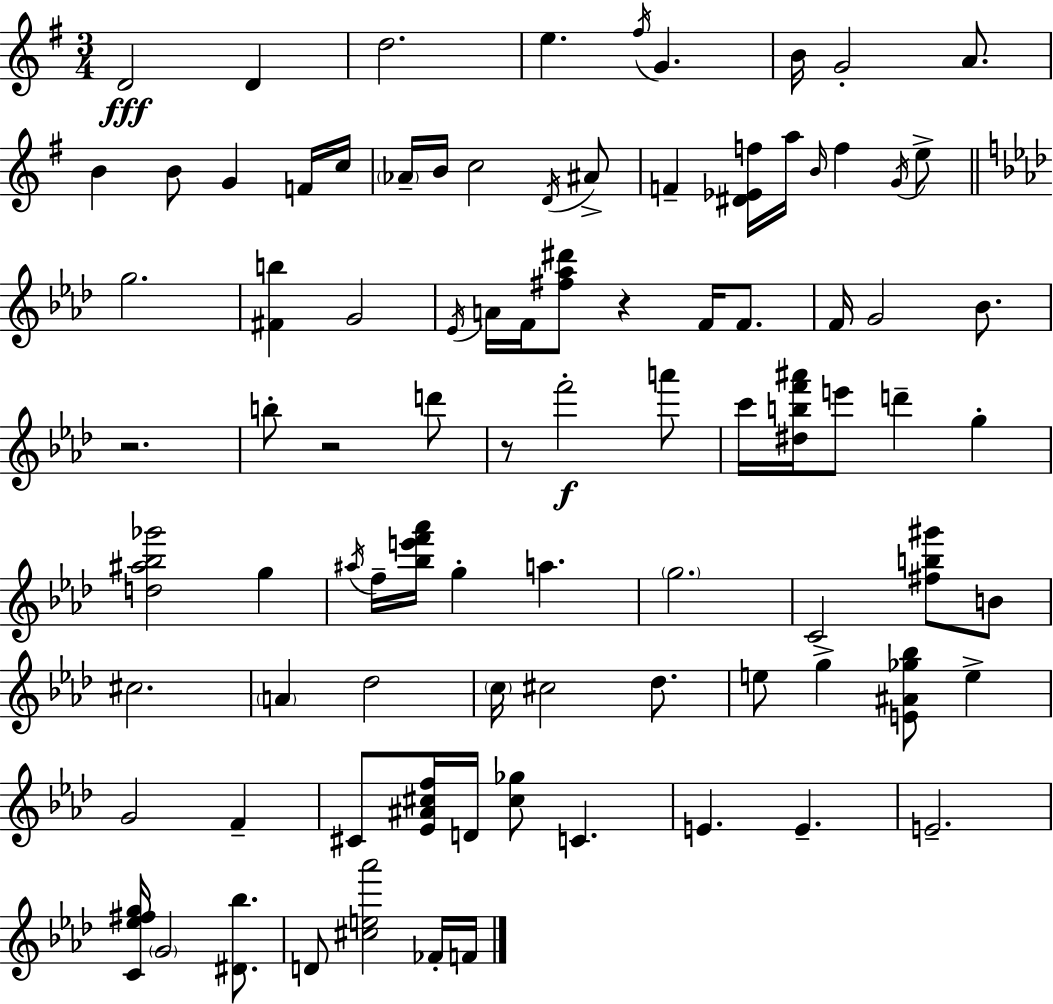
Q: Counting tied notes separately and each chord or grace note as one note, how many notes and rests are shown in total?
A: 89